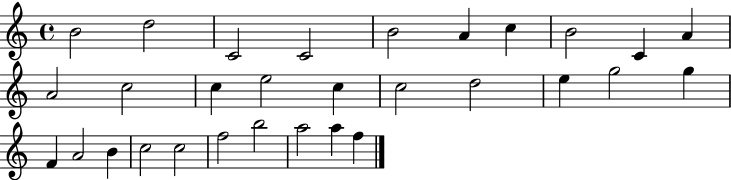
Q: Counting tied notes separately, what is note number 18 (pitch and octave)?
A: E5